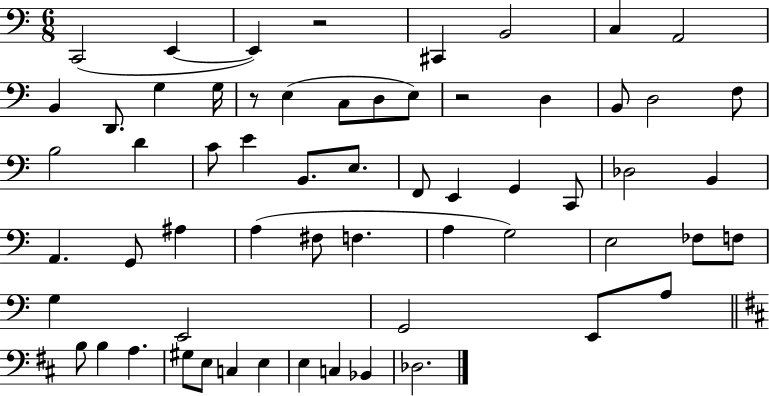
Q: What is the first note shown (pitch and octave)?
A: C2